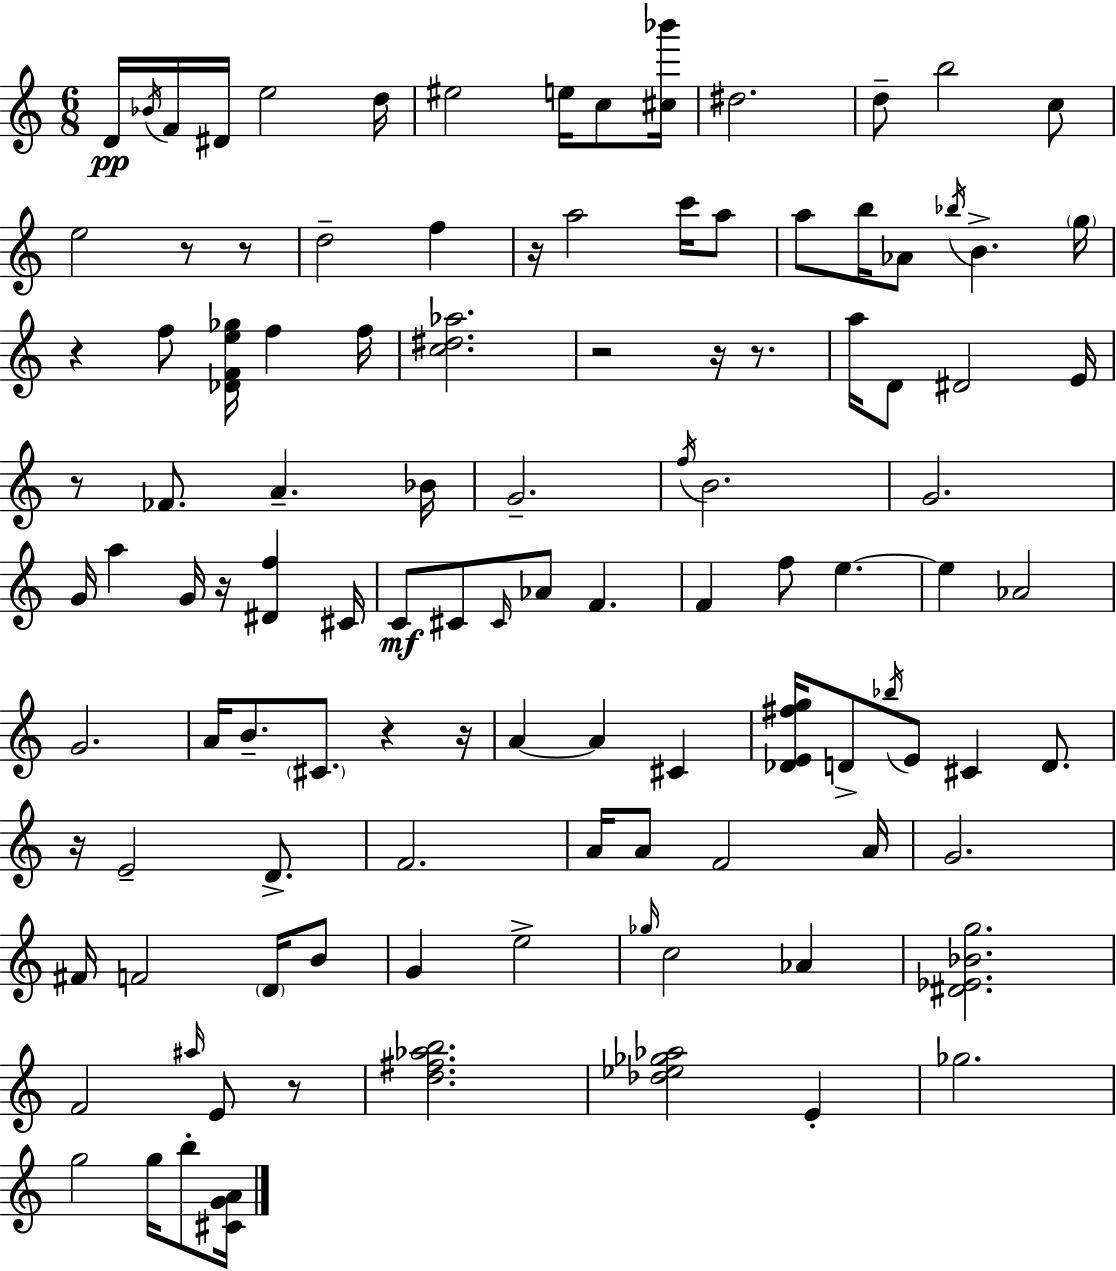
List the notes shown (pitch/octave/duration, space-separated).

D4/s {Bb4/s} F4/s D#4/s E5/h D5/s E#5/h E5/s C5/e [C#5,Bb6]/s D#5/h. D5/e B5/h C5/e E5/h R/e R/e D5/h F5/q R/s A5/h C6/s A5/e A5/e B5/s Ab4/e {Bb5/s} B4/q. G5/s R/q F5/e [Db4,F4,E5,Gb5]/s F5/q F5/s [C5,D#5,Ab5]/h. R/h R/s R/e. A5/s D4/e D#4/h E4/s R/e Fb4/e. A4/q. Bb4/s G4/h. {F5/s} B4/h. G4/h. G4/s A5/q G4/s R/s [D#4,F5]/q C#4/s C4/e C#4/e {C#4/s} Ab4/e F4/q. F4/q F5/e E5/q. E5/q Ab4/h G4/h. A4/s B4/e. C#4/e. R/q R/s A4/q A4/q C#4/q [Db4,E4,F#5,G5]/s D4/e {Bb5/s} E4/e C#4/q D4/e. R/s E4/h D4/e. F4/h. A4/s A4/e F4/h A4/s G4/h. F#4/s F4/h D4/s B4/e G4/q E5/h {Gb5/s} C5/h Ab4/q [D#4,Eb4,Bb4,G5]/h. F4/h {A#5/s} E4/e R/e [D5,F#5,Ab5,B5]/h. [Db5,Eb5,Gb5,Ab5]/h E4/q Gb5/h. G5/h G5/s B5/e [C#4,G4,A4]/s